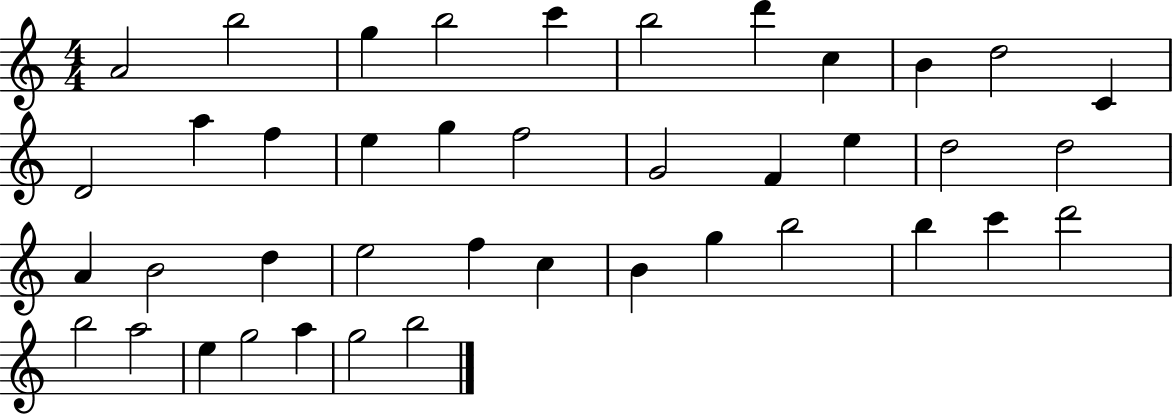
A4/h B5/h G5/q B5/h C6/q B5/h D6/q C5/q B4/q D5/h C4/q D4/h A5/q F5/q E5/q G5/q F5/h G4/h F4/q E5/q D5/h D5/h A4/q B4/h D5/q E5/h F5/q C5/q B4/q G5/q B5/h B5/q C6/q D6/h B5/h A5/h E5/q G5/h A5/q G5/h B5/h